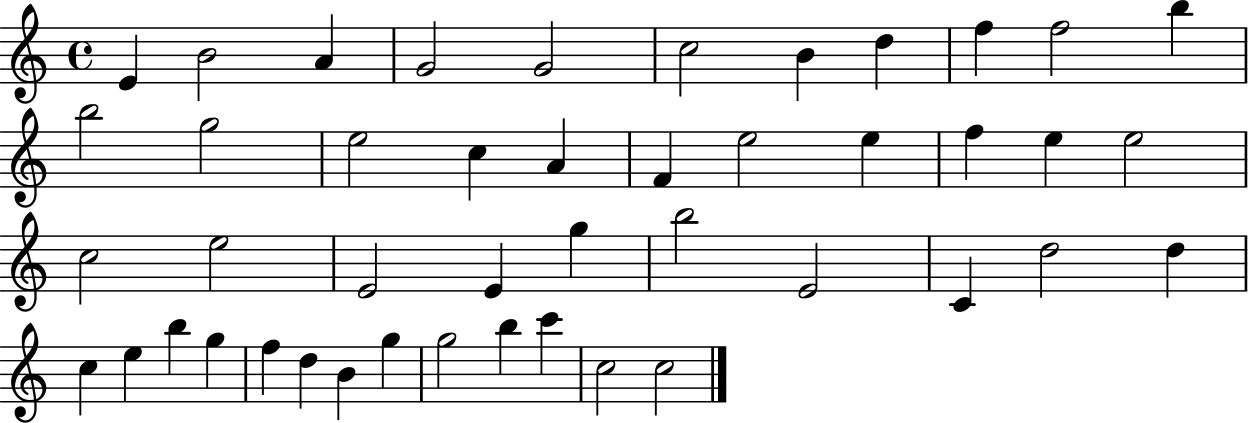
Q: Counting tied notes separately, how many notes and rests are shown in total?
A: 45